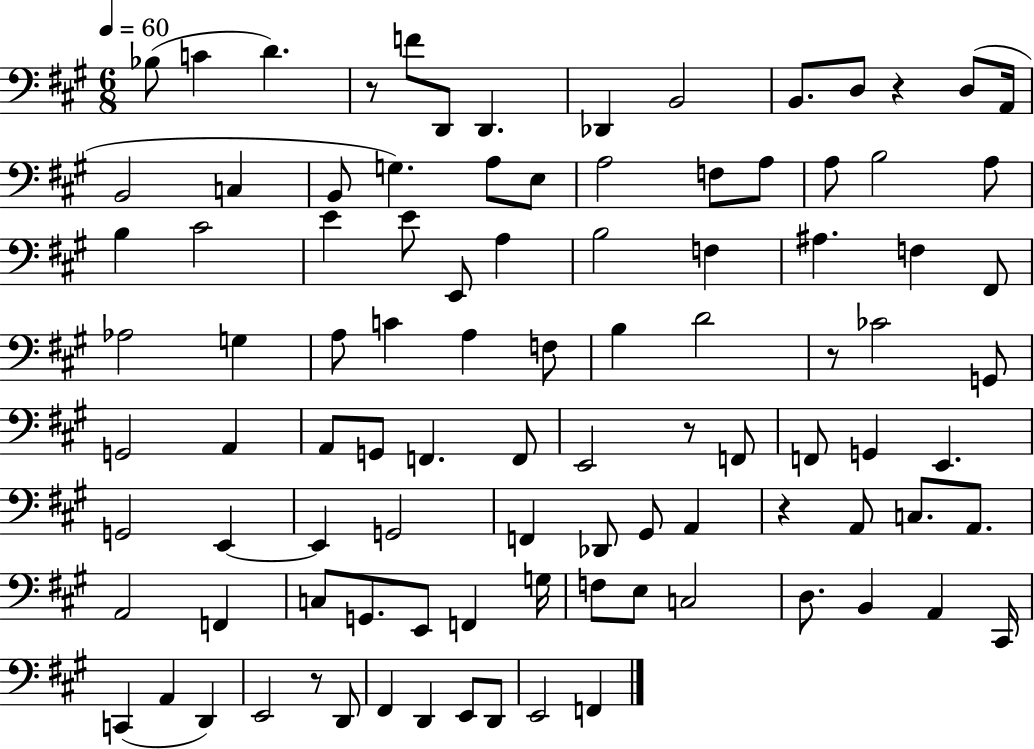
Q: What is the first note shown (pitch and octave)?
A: Bb3